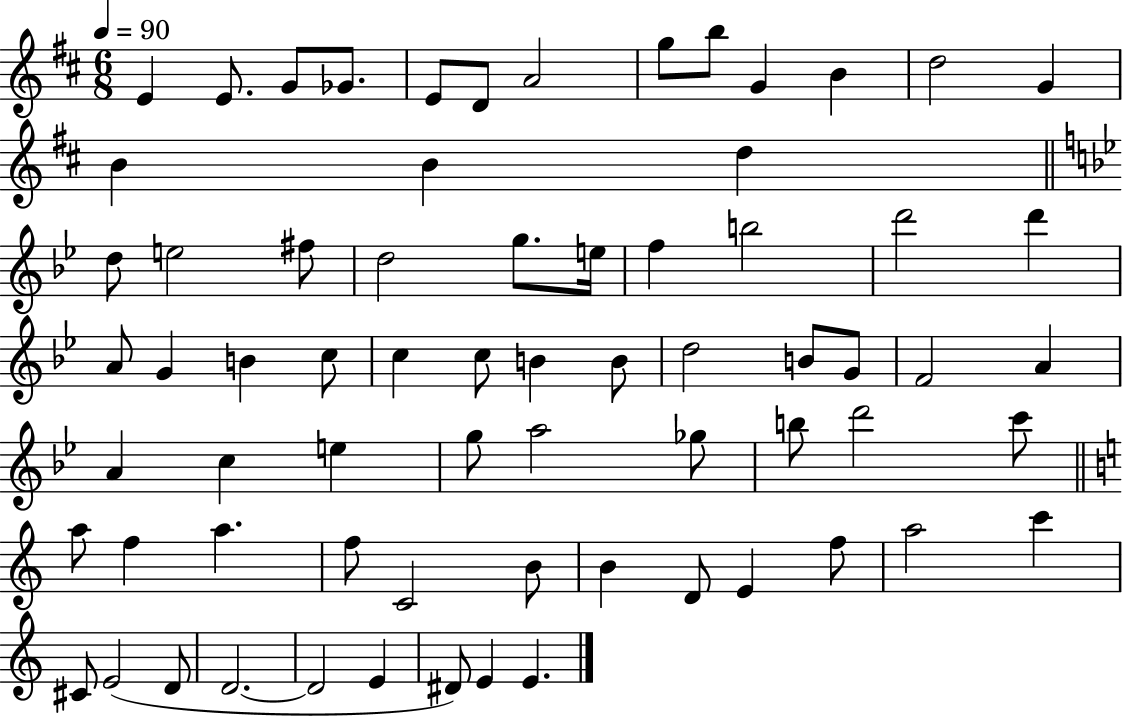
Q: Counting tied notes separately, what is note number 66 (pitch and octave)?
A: E4